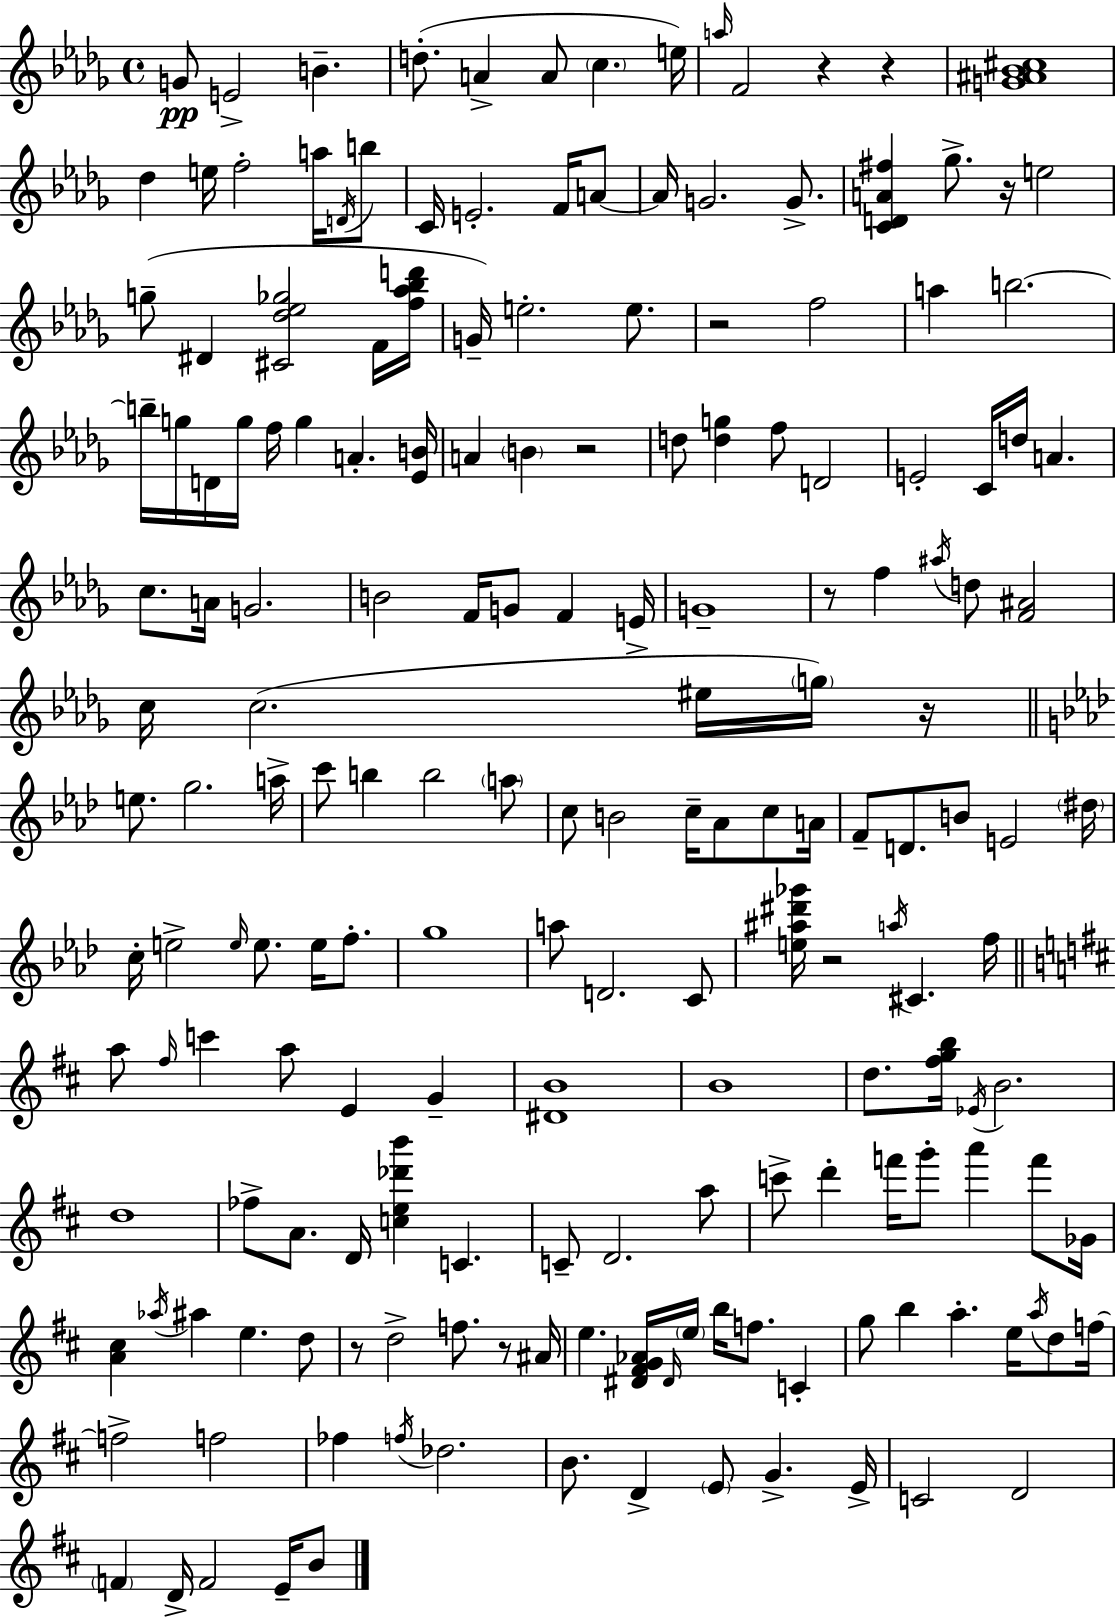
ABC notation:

X:1
T:
M:C
L:1/8
K:Bbm
!pp!=G !accent!=E4 !tenuto!=B3 | (.=d3/2 !accent!=A2 =A c3 =e/2) | {=a/2} F4 z2 z2 | [=G^AB^c]8 |
d2 =e/2 .f4 =a/2 {/=D/2} =b | C/2 .=E6 F/2 =A- | =A/2 =G6 !accent!=G3/2 | [C=D=A^f]2 !accent!g3/2 z/2 =e4 |
(!tenuto!=g ^D2 [^C_de_g]4 F/2 [fab=d']/2 | !tenuto!=G/2) .=e6 =e3/2 | z4 f4 | =a2 =b6- |
!tenuto!=b/2 =g/2 =D/2 =g/2 f/2 =g2 .=A3 [E=B]/2 | =A2 =B2 z4 | =d [=d=g]2 f =D4 | .=E4 C/2 =d/2 =A3 |
c3/2 =A/2 =G6 | =B4 F/2 =G F2 !accent!=E/2 | !tenuto!=G8 | z f2 {/^a/2} =d [F^A]4 |
c/2 (c6 ^e/2 =g/2) z/2 ||
K:Fm
=e3/2 g6 !accent!=a/2 | c' =b2 =b4 =a | c =B4 !tenuto!c/2 A c =A/2 | !tenuto!F =D3/2 =B =E4 ^d/2 |
.c/2 !accent!=e4 {=e/2} =e3/2 =e/2 .f3/2 | g8 | =a =D6 C | [=e^a^d'_g']/2 z4 {/=a/2} ^C3 f/2 ||
K:D
a {f/2} =c'2 a E2 !tenuto!G2 | [^DB]8 | B8 | d3/2 [fgb]/2 {/_E/2} B6 |
d8 | !accent!_f A3/2 D/2 [=ce_d'b']2 =C3 | !tenuto!=C D6 a | !accent!=c' .d'2 =f'/2 .g' a'2 =f' _G/2 |
[Ac]2 {/_a/2} ^a2 e3 d | z !accent!d4 =f3/2 z ^A/2 | e3 [^DFG_A]/2 {^D/2} e/2 b/2 =f3/2 .=C2 | g b2 .a3 e/2 {/a/2} d =f/2- |
!accent!=f4 =f4 | _f2 {/=f/2} _d6 | B3/2 !accent!D2 E !accent!G3 !accent!E/2 | =C4 D4 |
=F2 !accent!D/2 =F4 !tenuto!E/2 B |]